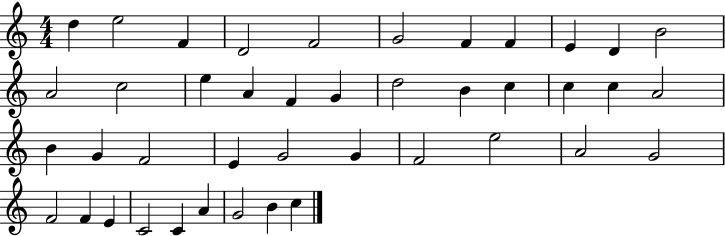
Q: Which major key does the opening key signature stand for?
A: C major